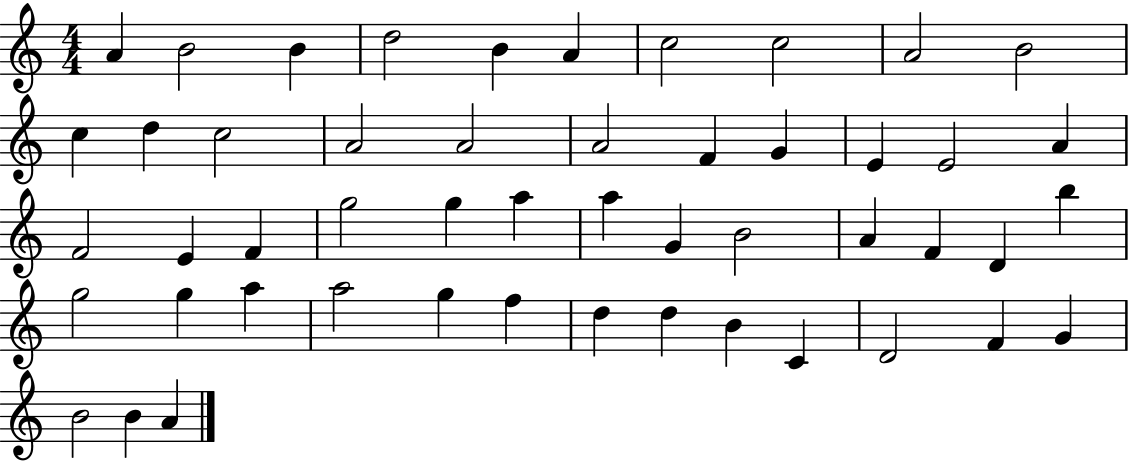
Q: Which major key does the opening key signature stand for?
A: C major